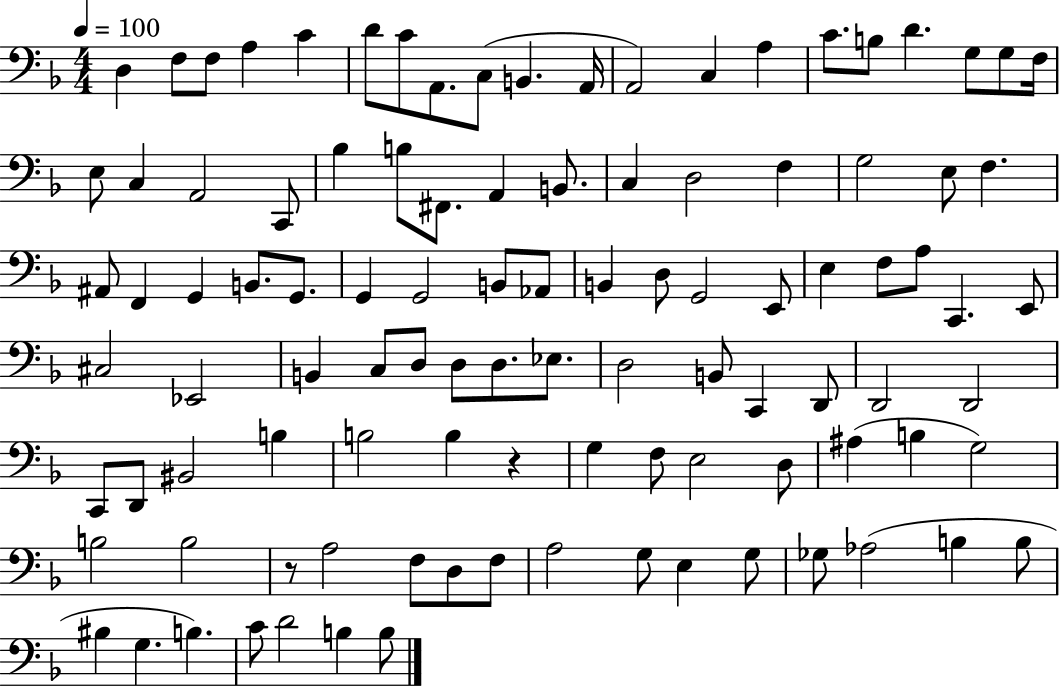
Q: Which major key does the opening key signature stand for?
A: F major